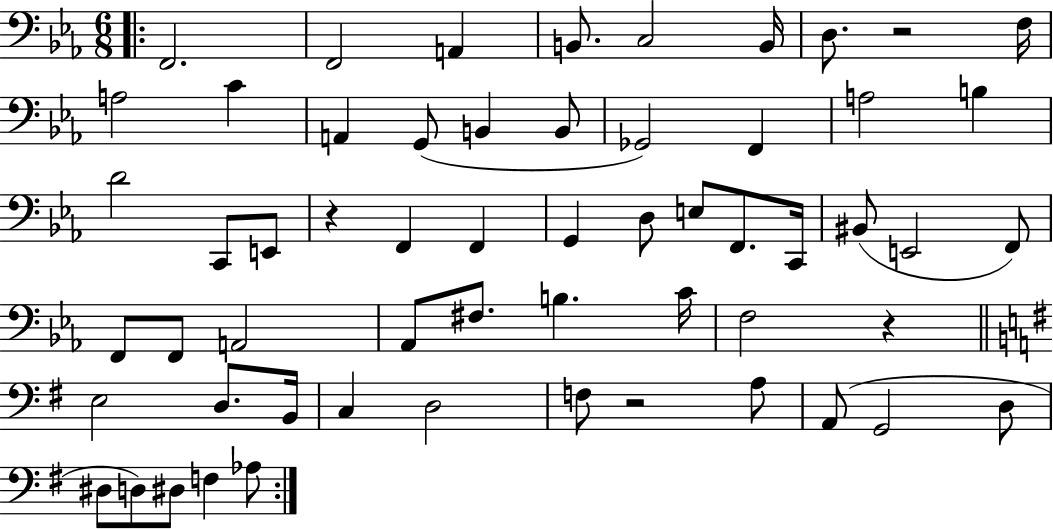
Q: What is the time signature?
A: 6/8